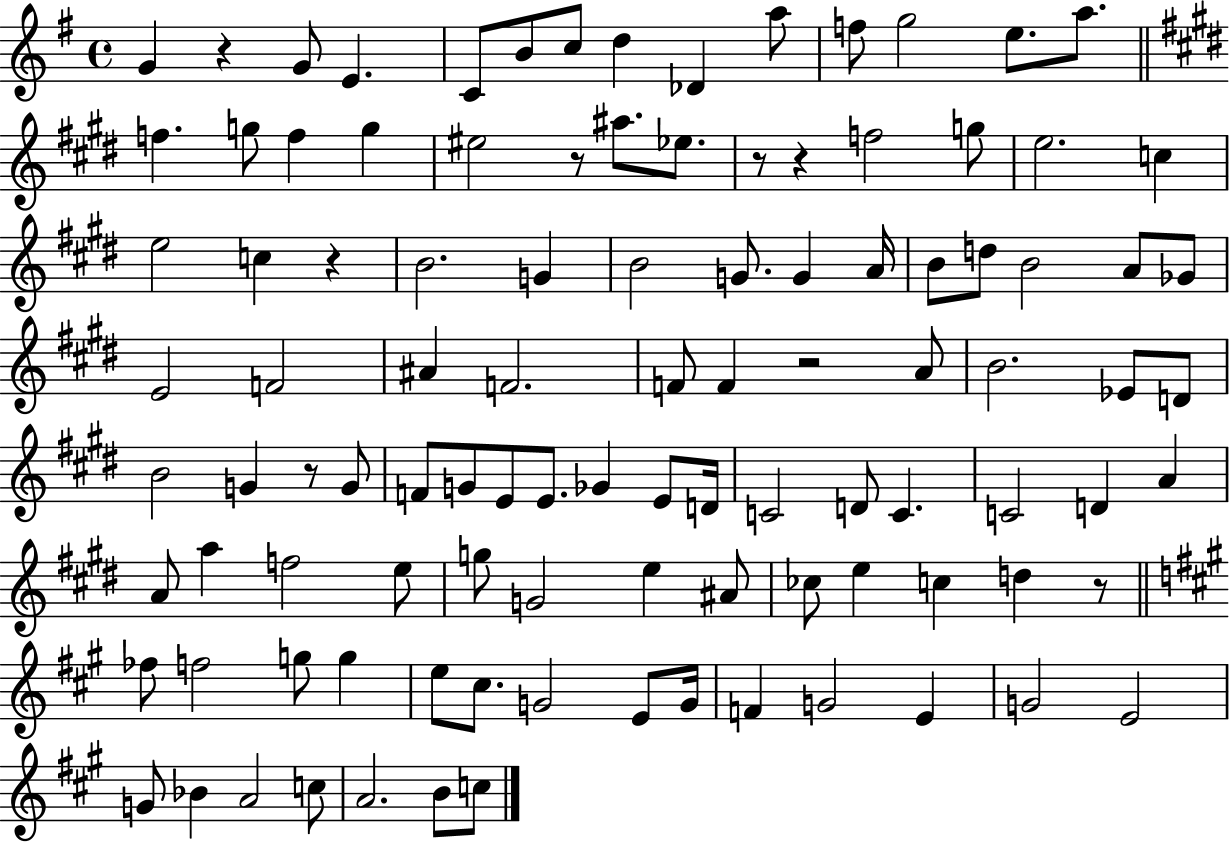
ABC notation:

X:1
T:
M:C
L:1/8
K:G
G2 z2 G E3 | C B c d2 _D2 a | =f g4 e3/2 a3/2 ||
K:E
=f3 =g =f2 =g2 | ^e4 z ^a3/2 _e3/2 | z z2 =f4 =g | e6 =c2 |
e4 =c2 z2 | B6 =G2 | B4 =G3/2 =G2 A/2 | B =d B4 A _G |
E4 =F4 | ^A2 =F6 | =F =F2 z4 A | B6 _E =D |
B4 =G2 z =G | =F =G E E3/2 _G2 E =D/2 | =C4 =D =C3 | =C4 =D2 A2 |
A a2 =f4 e | =g =G4 e2 ^A | _c e2 =c2 =d2 z ||
K:A
_f =f4 =g =g2 | e c3/2 =G4 E =G/2 | =F2 =G4 E2 | =G4 E4 |
=G _B2 A4 =c | A6 B =c |]